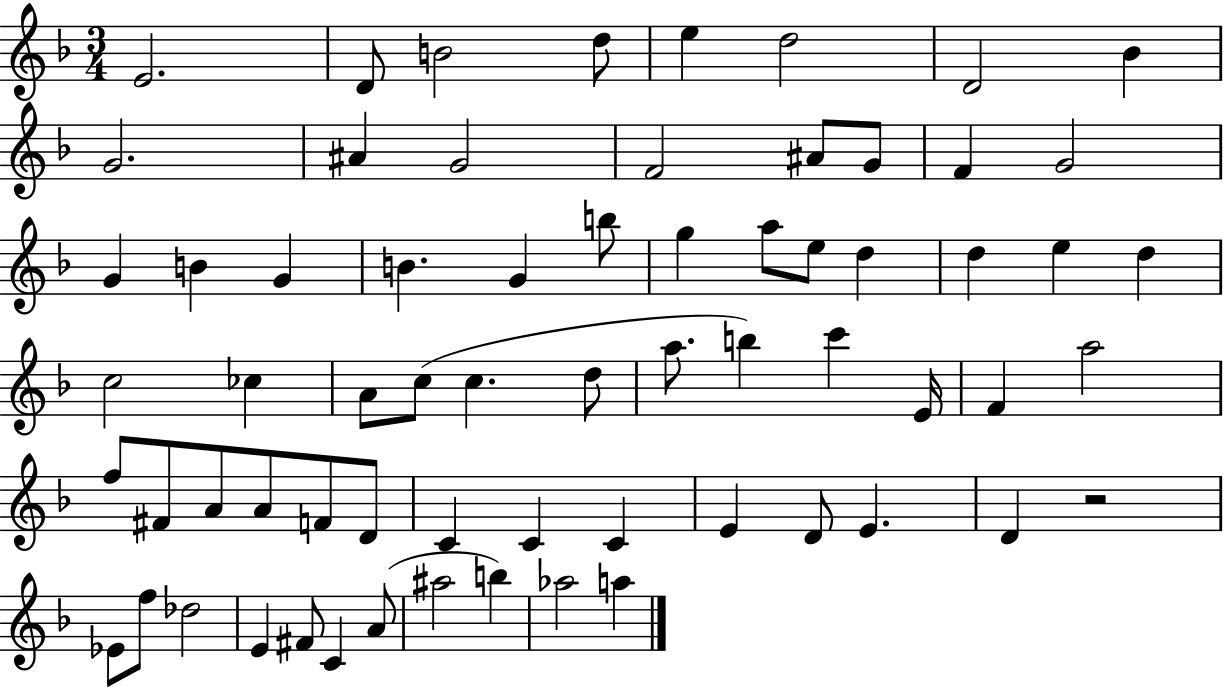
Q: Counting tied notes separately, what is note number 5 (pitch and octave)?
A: E5